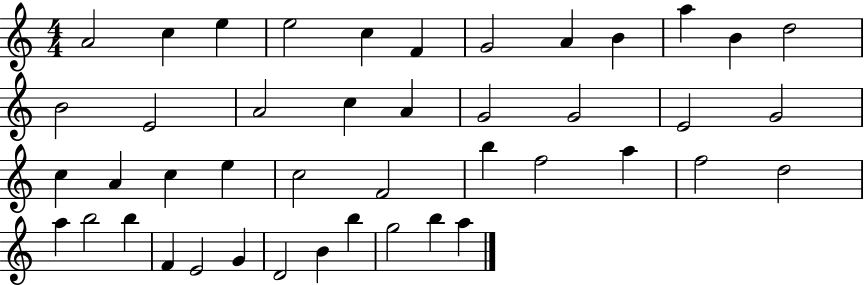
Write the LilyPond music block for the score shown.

{
  \clef treble
  \numericTimeSignature
  \time 4/4
  \key c \major
  a'2 c''4 e''4 | e''2 c''4 f'4 | g'2 a'4 b'4 | a''4 b'4 d''2 | \break b'2 e'2 | a'2 c''4 a'4 | g'2 g'2 | e'2 g'2 | \break c''4 a'4 c''4 e''4 | c''2 f'2 | b''4 f''2 a''4 | f''2 d''2 | \break a''4 b''2 b''4 | f'4 e'2 g'4 | d'2 b'4 b''4 | g''2 b''4 a''4 | \break \bar "|."
}